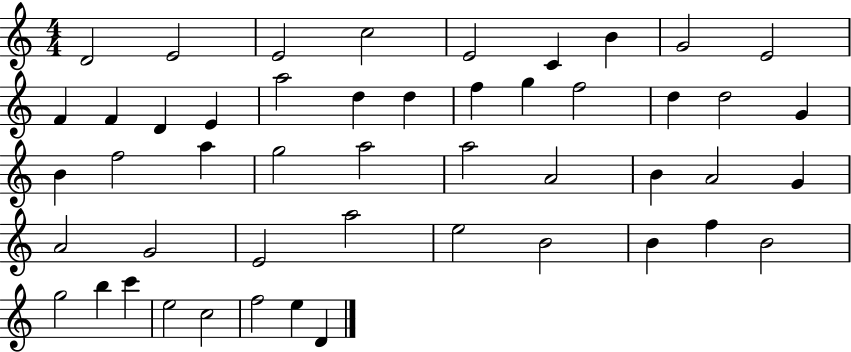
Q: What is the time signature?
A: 4/4